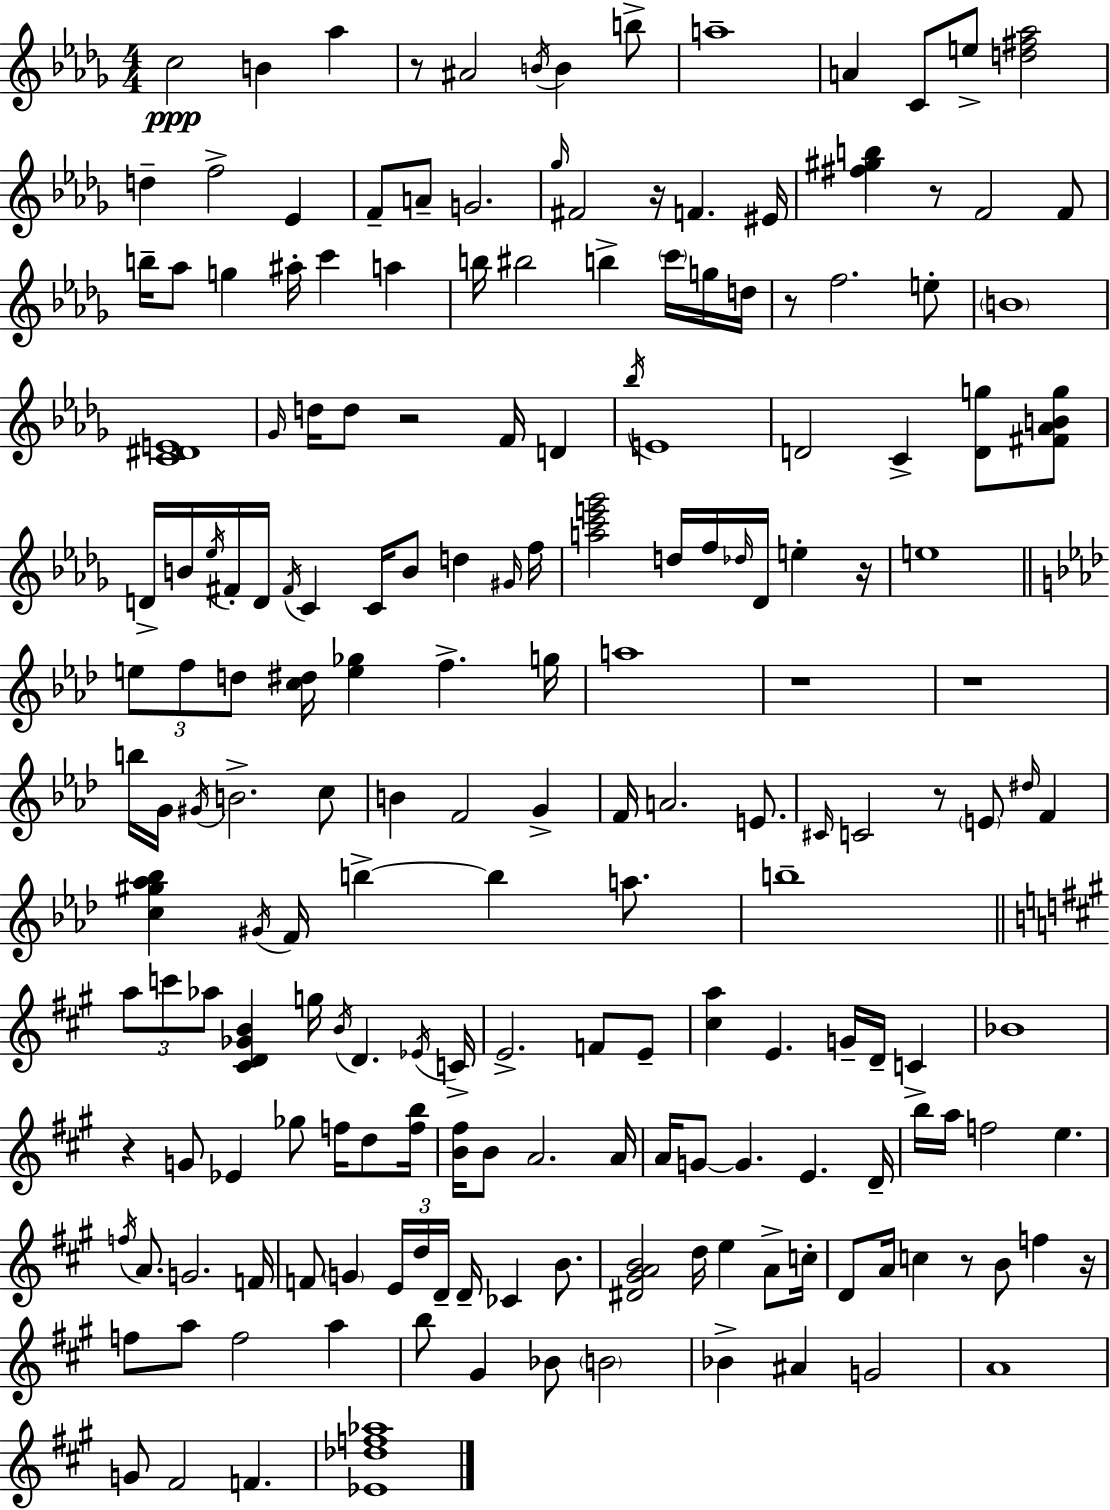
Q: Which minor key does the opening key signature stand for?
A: Bb minor